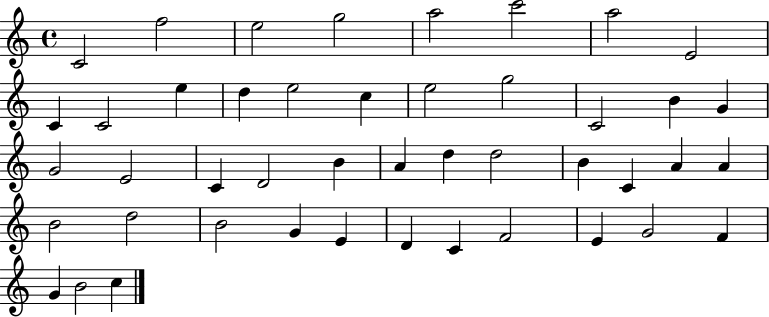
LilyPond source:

{
  \clef treble
  \time 4/4
  \defaultTimeSignature
  \key c \major
  c'2 f''2 | e''2 g''2 | a''2 c'''2 | a''2 e'2 | \break c'4 c'2 e''4 | d''4 e''2 c''4 | e''2 g''2 | c'2 b'4 g'4 | \break g'2 e'2 | c'4 d'2 b'4 | a'4 d''4 d''2 | b'4 c'4 a'4 a'4 | \break b'2 d''2 | b'2 g'4 e'4 | d'4 c'4 f'2 | e'4 g'2 f'4 | \break g'4 b'2 c''4 | \bar "|."
}